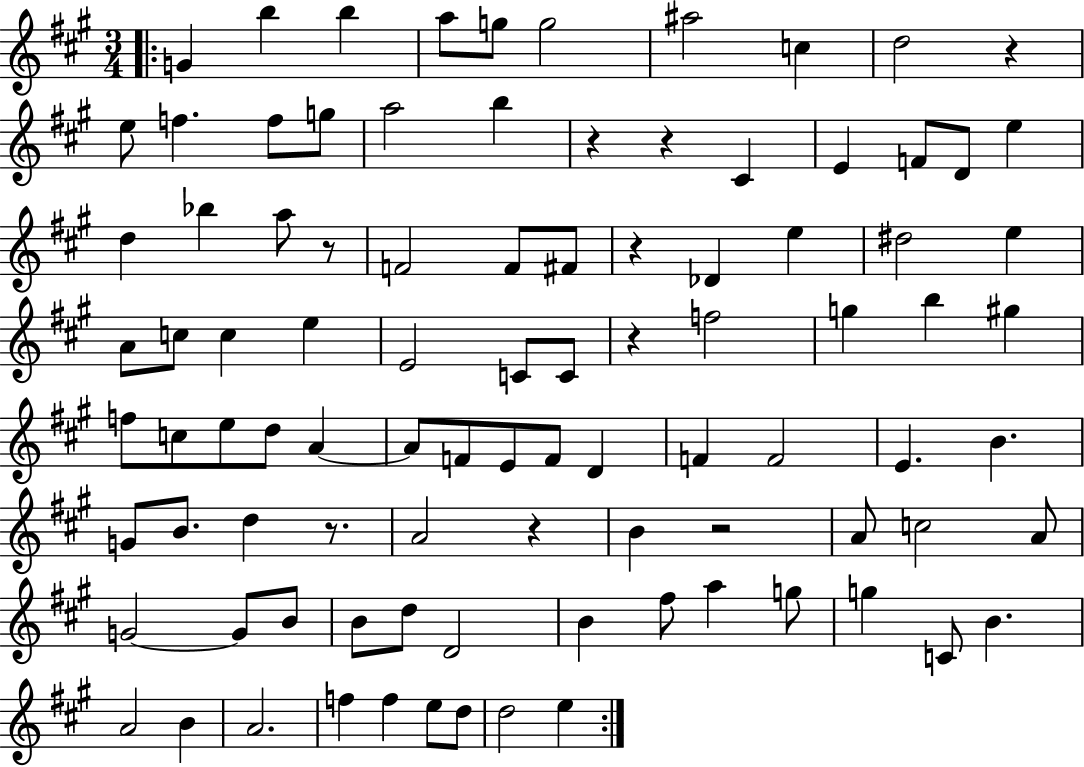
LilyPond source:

{
  \clef treble
  \numericTimeSignature
  \time 3/4
  \key a \major
  \repeat volta 2 { \bar ".|:" g'4 b''4 b''4 | a''8 g''8 g''2 | ais''2 c''4 | d''2 r4 | \break e''8 f''4. f''8 g''8 | a''2 b''4 | r4 r4 cis'4 | e'4 f'8 d'8 e''4 | \break d''4 bes''4 a''8 r8 | f'2 f'8 fis'8 | r4 des'4 e''4 | dis''2 e''4 | \break a'8 c''8 c''4 e''4 | e'2 c'8 c'8 | r4 f''2 | g''4 b''4 gis''4 | \break f''8 c''8 e''8 d''8 a'4~ | a'8 f'8 e'8 f'8 d'4 | f'4 f'2 | e'4. b'4. | \break g'8 b'8. d''4 r8. | a'2 r4 | b'4 r2 | a'8 c''2 a'8 | \break g'2~ g'8 b'8 | b'8 d''8 d'2 | b'4 fis''8 a''4 g''8 | g''4 c'8 b'4. | \break a'2 b'4 | a'2. | f''4 f''4 e''8 d''8 | d''2 e''4 | \break }
}